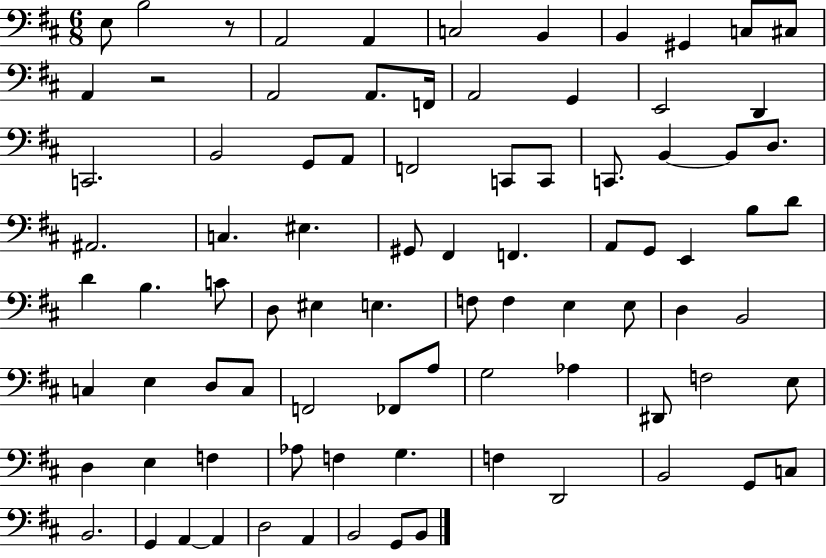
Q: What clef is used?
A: bass